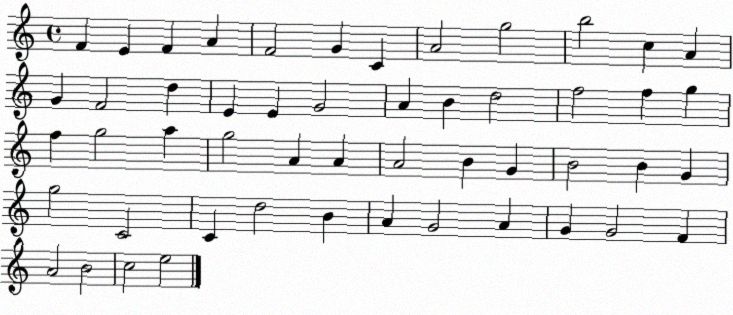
X:1
T:
M:C
L:1/8
K:C
F2 E2 F2 A2 | F4 G2 C2 | A4 g4 | b4 c2 A2 |
G2 F4 d2 | E2 E2 G4 | A2 B2 d4 | f4 f2 g2 |
f2 g4 a2 | g4 A2 A2 | A4 B2 G2 | B4 B2 G2 |
g4 C4 | C2 d4 B2 | A2 G4 A2 | G2 G4 F2 |
A4 B4 | c4 e4 |]